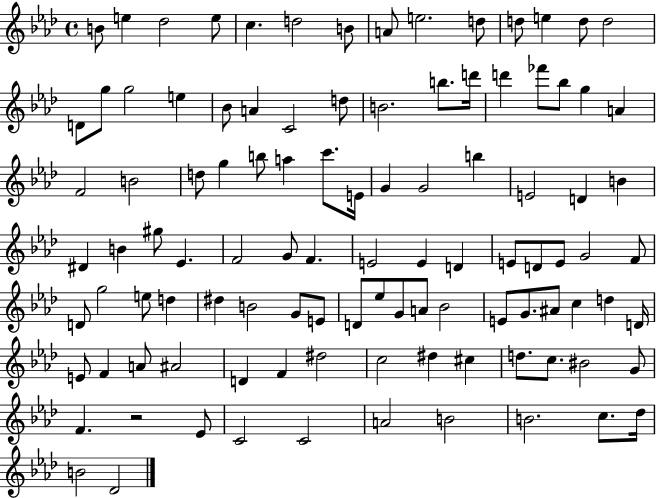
{
  \clef treble
  \time 4/4
  \defaultTimeSignature
  \key aes \major
  b'8 e''4 des''2 e''8 | c''4. d''2 b'8 | a'8 e''2. d''8 | d''8 e''4 d''8 d''2 | \break d'8 g''8 g''2 e''4 | bes'8 a'4 c'2 d''8 | b'2. b''8. d'''16 | d'''4 fes'''8 bes''8 g''4 a'4 | \break f'2 b'2 | d''8 g''4 b''8 a''4 c'''8. e'16 | g'4 g'2 b''4 | e'2 d'4 b'4 | \break dis'4 b'4 gis''8 ees'4. | f'2 g'8 f'4. | e'2 e'4 d'4 | e'8 d'8 e'8 g'2 f'8 | \break d'8 g''2 e''8 d''4 | dis''4 b'2 g'8 e'8 | d'8 ees''8 g'8 a'8 bes'2 | e'8 g'8. ais'8 c''4 d''4 d'16 | \break e'8 f'4 a'8 ais'2 | d'4 f'4 dis''2 | c''2 dis''4 cis''4 | d''8. c''8. bis'2 g'8 | \break f'4. r2 ees'8 | c'2 c'2 | a'2 b'2 | b'2. c''8. des''16 | \break b'2 des'2 | \bar "|."
}